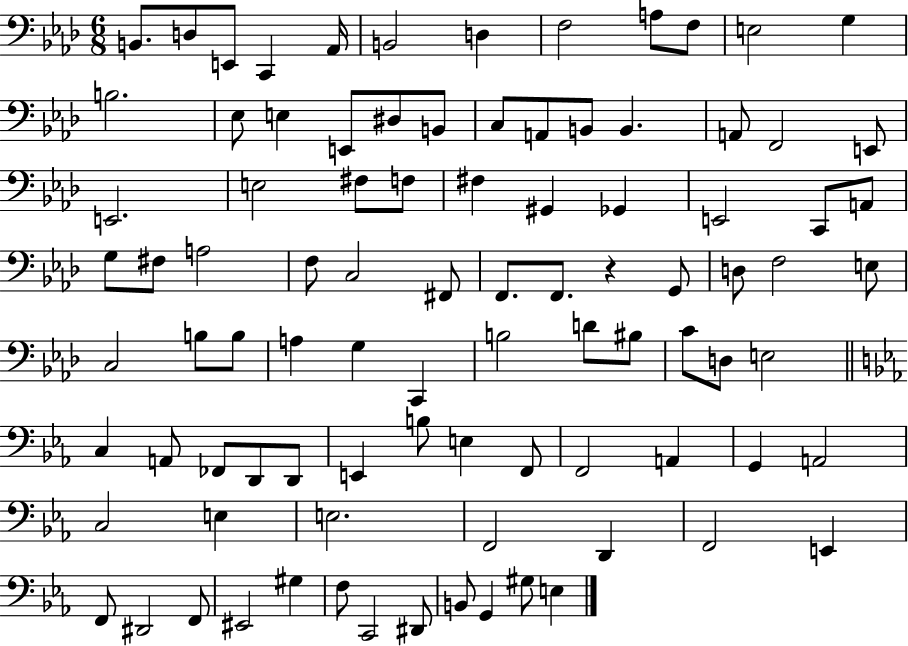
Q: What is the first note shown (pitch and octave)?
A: B2